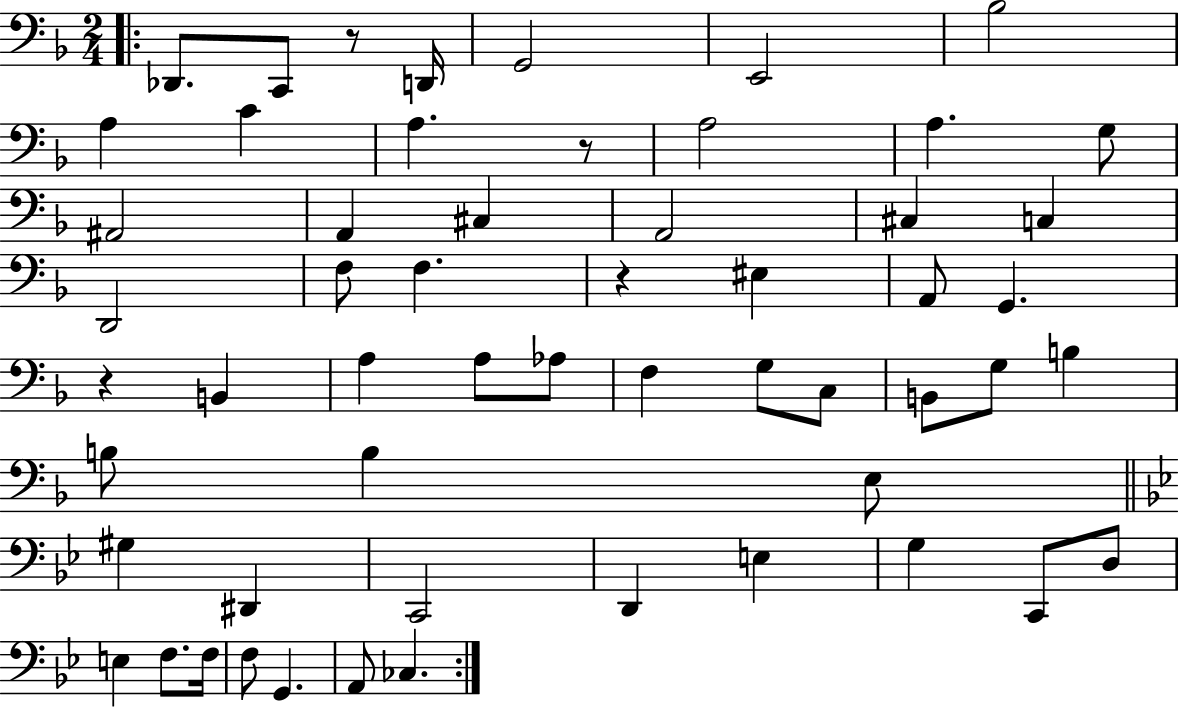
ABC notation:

X:1
T:
M:2/4
L:1/8
K:F clef=bass
|: _D,,3/2 C,, z =D,,/2 | G,,4 | E,,4 | B,4 |
A,2 C2 | A,3 z | A,4 | A,3 G, |
^A,,4 | A,,2 ^C,2 | A,,4 | ^C,2 =C,2 |
D,,4 | F, F,3 | z2 ^E,2 | A,, G,,3 |
z2 =B,,2 | A,2 A, _A, | F,2 G, C, | =B,, G, =B,2 |
=B, =B,2 E, ||
K:Bb clef=bass
^G,2 ^D,,2 | C,,4 | D,,2 =E,2 | G,2 C,, D, |
=E,2 F,3/2 F,/2 | F, G,,3 | A,, _C,3 :|